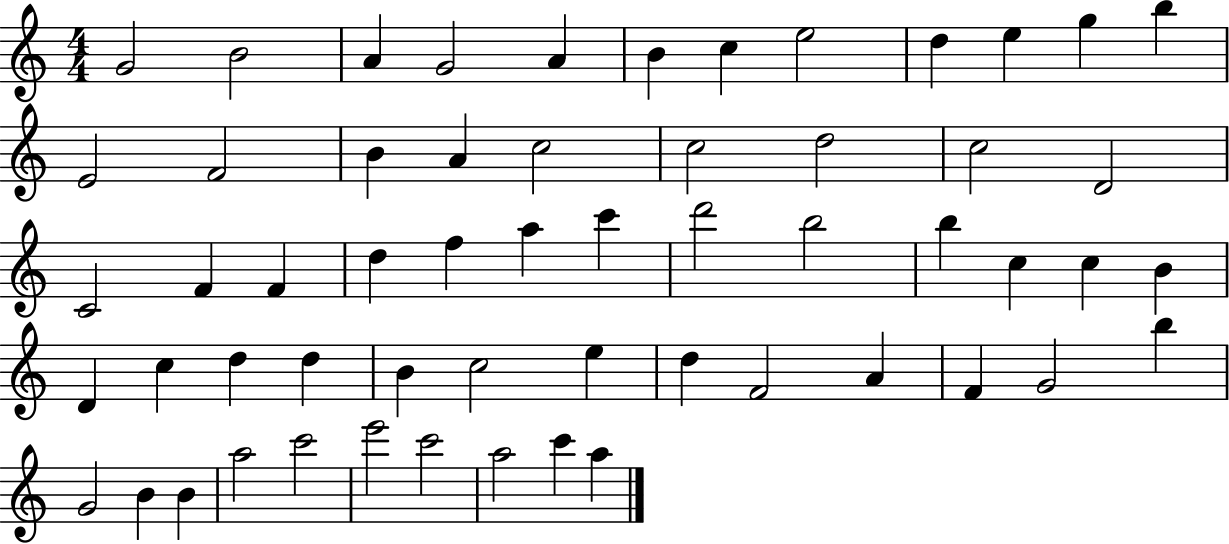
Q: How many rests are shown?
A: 0